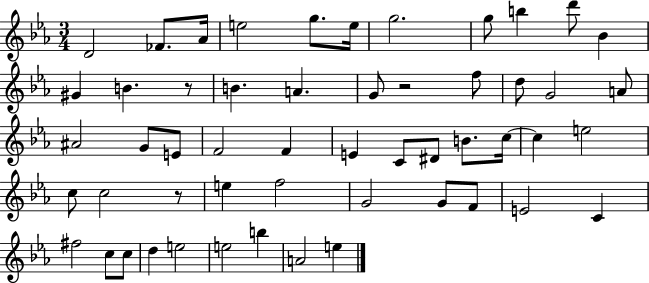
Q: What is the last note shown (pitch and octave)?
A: E5